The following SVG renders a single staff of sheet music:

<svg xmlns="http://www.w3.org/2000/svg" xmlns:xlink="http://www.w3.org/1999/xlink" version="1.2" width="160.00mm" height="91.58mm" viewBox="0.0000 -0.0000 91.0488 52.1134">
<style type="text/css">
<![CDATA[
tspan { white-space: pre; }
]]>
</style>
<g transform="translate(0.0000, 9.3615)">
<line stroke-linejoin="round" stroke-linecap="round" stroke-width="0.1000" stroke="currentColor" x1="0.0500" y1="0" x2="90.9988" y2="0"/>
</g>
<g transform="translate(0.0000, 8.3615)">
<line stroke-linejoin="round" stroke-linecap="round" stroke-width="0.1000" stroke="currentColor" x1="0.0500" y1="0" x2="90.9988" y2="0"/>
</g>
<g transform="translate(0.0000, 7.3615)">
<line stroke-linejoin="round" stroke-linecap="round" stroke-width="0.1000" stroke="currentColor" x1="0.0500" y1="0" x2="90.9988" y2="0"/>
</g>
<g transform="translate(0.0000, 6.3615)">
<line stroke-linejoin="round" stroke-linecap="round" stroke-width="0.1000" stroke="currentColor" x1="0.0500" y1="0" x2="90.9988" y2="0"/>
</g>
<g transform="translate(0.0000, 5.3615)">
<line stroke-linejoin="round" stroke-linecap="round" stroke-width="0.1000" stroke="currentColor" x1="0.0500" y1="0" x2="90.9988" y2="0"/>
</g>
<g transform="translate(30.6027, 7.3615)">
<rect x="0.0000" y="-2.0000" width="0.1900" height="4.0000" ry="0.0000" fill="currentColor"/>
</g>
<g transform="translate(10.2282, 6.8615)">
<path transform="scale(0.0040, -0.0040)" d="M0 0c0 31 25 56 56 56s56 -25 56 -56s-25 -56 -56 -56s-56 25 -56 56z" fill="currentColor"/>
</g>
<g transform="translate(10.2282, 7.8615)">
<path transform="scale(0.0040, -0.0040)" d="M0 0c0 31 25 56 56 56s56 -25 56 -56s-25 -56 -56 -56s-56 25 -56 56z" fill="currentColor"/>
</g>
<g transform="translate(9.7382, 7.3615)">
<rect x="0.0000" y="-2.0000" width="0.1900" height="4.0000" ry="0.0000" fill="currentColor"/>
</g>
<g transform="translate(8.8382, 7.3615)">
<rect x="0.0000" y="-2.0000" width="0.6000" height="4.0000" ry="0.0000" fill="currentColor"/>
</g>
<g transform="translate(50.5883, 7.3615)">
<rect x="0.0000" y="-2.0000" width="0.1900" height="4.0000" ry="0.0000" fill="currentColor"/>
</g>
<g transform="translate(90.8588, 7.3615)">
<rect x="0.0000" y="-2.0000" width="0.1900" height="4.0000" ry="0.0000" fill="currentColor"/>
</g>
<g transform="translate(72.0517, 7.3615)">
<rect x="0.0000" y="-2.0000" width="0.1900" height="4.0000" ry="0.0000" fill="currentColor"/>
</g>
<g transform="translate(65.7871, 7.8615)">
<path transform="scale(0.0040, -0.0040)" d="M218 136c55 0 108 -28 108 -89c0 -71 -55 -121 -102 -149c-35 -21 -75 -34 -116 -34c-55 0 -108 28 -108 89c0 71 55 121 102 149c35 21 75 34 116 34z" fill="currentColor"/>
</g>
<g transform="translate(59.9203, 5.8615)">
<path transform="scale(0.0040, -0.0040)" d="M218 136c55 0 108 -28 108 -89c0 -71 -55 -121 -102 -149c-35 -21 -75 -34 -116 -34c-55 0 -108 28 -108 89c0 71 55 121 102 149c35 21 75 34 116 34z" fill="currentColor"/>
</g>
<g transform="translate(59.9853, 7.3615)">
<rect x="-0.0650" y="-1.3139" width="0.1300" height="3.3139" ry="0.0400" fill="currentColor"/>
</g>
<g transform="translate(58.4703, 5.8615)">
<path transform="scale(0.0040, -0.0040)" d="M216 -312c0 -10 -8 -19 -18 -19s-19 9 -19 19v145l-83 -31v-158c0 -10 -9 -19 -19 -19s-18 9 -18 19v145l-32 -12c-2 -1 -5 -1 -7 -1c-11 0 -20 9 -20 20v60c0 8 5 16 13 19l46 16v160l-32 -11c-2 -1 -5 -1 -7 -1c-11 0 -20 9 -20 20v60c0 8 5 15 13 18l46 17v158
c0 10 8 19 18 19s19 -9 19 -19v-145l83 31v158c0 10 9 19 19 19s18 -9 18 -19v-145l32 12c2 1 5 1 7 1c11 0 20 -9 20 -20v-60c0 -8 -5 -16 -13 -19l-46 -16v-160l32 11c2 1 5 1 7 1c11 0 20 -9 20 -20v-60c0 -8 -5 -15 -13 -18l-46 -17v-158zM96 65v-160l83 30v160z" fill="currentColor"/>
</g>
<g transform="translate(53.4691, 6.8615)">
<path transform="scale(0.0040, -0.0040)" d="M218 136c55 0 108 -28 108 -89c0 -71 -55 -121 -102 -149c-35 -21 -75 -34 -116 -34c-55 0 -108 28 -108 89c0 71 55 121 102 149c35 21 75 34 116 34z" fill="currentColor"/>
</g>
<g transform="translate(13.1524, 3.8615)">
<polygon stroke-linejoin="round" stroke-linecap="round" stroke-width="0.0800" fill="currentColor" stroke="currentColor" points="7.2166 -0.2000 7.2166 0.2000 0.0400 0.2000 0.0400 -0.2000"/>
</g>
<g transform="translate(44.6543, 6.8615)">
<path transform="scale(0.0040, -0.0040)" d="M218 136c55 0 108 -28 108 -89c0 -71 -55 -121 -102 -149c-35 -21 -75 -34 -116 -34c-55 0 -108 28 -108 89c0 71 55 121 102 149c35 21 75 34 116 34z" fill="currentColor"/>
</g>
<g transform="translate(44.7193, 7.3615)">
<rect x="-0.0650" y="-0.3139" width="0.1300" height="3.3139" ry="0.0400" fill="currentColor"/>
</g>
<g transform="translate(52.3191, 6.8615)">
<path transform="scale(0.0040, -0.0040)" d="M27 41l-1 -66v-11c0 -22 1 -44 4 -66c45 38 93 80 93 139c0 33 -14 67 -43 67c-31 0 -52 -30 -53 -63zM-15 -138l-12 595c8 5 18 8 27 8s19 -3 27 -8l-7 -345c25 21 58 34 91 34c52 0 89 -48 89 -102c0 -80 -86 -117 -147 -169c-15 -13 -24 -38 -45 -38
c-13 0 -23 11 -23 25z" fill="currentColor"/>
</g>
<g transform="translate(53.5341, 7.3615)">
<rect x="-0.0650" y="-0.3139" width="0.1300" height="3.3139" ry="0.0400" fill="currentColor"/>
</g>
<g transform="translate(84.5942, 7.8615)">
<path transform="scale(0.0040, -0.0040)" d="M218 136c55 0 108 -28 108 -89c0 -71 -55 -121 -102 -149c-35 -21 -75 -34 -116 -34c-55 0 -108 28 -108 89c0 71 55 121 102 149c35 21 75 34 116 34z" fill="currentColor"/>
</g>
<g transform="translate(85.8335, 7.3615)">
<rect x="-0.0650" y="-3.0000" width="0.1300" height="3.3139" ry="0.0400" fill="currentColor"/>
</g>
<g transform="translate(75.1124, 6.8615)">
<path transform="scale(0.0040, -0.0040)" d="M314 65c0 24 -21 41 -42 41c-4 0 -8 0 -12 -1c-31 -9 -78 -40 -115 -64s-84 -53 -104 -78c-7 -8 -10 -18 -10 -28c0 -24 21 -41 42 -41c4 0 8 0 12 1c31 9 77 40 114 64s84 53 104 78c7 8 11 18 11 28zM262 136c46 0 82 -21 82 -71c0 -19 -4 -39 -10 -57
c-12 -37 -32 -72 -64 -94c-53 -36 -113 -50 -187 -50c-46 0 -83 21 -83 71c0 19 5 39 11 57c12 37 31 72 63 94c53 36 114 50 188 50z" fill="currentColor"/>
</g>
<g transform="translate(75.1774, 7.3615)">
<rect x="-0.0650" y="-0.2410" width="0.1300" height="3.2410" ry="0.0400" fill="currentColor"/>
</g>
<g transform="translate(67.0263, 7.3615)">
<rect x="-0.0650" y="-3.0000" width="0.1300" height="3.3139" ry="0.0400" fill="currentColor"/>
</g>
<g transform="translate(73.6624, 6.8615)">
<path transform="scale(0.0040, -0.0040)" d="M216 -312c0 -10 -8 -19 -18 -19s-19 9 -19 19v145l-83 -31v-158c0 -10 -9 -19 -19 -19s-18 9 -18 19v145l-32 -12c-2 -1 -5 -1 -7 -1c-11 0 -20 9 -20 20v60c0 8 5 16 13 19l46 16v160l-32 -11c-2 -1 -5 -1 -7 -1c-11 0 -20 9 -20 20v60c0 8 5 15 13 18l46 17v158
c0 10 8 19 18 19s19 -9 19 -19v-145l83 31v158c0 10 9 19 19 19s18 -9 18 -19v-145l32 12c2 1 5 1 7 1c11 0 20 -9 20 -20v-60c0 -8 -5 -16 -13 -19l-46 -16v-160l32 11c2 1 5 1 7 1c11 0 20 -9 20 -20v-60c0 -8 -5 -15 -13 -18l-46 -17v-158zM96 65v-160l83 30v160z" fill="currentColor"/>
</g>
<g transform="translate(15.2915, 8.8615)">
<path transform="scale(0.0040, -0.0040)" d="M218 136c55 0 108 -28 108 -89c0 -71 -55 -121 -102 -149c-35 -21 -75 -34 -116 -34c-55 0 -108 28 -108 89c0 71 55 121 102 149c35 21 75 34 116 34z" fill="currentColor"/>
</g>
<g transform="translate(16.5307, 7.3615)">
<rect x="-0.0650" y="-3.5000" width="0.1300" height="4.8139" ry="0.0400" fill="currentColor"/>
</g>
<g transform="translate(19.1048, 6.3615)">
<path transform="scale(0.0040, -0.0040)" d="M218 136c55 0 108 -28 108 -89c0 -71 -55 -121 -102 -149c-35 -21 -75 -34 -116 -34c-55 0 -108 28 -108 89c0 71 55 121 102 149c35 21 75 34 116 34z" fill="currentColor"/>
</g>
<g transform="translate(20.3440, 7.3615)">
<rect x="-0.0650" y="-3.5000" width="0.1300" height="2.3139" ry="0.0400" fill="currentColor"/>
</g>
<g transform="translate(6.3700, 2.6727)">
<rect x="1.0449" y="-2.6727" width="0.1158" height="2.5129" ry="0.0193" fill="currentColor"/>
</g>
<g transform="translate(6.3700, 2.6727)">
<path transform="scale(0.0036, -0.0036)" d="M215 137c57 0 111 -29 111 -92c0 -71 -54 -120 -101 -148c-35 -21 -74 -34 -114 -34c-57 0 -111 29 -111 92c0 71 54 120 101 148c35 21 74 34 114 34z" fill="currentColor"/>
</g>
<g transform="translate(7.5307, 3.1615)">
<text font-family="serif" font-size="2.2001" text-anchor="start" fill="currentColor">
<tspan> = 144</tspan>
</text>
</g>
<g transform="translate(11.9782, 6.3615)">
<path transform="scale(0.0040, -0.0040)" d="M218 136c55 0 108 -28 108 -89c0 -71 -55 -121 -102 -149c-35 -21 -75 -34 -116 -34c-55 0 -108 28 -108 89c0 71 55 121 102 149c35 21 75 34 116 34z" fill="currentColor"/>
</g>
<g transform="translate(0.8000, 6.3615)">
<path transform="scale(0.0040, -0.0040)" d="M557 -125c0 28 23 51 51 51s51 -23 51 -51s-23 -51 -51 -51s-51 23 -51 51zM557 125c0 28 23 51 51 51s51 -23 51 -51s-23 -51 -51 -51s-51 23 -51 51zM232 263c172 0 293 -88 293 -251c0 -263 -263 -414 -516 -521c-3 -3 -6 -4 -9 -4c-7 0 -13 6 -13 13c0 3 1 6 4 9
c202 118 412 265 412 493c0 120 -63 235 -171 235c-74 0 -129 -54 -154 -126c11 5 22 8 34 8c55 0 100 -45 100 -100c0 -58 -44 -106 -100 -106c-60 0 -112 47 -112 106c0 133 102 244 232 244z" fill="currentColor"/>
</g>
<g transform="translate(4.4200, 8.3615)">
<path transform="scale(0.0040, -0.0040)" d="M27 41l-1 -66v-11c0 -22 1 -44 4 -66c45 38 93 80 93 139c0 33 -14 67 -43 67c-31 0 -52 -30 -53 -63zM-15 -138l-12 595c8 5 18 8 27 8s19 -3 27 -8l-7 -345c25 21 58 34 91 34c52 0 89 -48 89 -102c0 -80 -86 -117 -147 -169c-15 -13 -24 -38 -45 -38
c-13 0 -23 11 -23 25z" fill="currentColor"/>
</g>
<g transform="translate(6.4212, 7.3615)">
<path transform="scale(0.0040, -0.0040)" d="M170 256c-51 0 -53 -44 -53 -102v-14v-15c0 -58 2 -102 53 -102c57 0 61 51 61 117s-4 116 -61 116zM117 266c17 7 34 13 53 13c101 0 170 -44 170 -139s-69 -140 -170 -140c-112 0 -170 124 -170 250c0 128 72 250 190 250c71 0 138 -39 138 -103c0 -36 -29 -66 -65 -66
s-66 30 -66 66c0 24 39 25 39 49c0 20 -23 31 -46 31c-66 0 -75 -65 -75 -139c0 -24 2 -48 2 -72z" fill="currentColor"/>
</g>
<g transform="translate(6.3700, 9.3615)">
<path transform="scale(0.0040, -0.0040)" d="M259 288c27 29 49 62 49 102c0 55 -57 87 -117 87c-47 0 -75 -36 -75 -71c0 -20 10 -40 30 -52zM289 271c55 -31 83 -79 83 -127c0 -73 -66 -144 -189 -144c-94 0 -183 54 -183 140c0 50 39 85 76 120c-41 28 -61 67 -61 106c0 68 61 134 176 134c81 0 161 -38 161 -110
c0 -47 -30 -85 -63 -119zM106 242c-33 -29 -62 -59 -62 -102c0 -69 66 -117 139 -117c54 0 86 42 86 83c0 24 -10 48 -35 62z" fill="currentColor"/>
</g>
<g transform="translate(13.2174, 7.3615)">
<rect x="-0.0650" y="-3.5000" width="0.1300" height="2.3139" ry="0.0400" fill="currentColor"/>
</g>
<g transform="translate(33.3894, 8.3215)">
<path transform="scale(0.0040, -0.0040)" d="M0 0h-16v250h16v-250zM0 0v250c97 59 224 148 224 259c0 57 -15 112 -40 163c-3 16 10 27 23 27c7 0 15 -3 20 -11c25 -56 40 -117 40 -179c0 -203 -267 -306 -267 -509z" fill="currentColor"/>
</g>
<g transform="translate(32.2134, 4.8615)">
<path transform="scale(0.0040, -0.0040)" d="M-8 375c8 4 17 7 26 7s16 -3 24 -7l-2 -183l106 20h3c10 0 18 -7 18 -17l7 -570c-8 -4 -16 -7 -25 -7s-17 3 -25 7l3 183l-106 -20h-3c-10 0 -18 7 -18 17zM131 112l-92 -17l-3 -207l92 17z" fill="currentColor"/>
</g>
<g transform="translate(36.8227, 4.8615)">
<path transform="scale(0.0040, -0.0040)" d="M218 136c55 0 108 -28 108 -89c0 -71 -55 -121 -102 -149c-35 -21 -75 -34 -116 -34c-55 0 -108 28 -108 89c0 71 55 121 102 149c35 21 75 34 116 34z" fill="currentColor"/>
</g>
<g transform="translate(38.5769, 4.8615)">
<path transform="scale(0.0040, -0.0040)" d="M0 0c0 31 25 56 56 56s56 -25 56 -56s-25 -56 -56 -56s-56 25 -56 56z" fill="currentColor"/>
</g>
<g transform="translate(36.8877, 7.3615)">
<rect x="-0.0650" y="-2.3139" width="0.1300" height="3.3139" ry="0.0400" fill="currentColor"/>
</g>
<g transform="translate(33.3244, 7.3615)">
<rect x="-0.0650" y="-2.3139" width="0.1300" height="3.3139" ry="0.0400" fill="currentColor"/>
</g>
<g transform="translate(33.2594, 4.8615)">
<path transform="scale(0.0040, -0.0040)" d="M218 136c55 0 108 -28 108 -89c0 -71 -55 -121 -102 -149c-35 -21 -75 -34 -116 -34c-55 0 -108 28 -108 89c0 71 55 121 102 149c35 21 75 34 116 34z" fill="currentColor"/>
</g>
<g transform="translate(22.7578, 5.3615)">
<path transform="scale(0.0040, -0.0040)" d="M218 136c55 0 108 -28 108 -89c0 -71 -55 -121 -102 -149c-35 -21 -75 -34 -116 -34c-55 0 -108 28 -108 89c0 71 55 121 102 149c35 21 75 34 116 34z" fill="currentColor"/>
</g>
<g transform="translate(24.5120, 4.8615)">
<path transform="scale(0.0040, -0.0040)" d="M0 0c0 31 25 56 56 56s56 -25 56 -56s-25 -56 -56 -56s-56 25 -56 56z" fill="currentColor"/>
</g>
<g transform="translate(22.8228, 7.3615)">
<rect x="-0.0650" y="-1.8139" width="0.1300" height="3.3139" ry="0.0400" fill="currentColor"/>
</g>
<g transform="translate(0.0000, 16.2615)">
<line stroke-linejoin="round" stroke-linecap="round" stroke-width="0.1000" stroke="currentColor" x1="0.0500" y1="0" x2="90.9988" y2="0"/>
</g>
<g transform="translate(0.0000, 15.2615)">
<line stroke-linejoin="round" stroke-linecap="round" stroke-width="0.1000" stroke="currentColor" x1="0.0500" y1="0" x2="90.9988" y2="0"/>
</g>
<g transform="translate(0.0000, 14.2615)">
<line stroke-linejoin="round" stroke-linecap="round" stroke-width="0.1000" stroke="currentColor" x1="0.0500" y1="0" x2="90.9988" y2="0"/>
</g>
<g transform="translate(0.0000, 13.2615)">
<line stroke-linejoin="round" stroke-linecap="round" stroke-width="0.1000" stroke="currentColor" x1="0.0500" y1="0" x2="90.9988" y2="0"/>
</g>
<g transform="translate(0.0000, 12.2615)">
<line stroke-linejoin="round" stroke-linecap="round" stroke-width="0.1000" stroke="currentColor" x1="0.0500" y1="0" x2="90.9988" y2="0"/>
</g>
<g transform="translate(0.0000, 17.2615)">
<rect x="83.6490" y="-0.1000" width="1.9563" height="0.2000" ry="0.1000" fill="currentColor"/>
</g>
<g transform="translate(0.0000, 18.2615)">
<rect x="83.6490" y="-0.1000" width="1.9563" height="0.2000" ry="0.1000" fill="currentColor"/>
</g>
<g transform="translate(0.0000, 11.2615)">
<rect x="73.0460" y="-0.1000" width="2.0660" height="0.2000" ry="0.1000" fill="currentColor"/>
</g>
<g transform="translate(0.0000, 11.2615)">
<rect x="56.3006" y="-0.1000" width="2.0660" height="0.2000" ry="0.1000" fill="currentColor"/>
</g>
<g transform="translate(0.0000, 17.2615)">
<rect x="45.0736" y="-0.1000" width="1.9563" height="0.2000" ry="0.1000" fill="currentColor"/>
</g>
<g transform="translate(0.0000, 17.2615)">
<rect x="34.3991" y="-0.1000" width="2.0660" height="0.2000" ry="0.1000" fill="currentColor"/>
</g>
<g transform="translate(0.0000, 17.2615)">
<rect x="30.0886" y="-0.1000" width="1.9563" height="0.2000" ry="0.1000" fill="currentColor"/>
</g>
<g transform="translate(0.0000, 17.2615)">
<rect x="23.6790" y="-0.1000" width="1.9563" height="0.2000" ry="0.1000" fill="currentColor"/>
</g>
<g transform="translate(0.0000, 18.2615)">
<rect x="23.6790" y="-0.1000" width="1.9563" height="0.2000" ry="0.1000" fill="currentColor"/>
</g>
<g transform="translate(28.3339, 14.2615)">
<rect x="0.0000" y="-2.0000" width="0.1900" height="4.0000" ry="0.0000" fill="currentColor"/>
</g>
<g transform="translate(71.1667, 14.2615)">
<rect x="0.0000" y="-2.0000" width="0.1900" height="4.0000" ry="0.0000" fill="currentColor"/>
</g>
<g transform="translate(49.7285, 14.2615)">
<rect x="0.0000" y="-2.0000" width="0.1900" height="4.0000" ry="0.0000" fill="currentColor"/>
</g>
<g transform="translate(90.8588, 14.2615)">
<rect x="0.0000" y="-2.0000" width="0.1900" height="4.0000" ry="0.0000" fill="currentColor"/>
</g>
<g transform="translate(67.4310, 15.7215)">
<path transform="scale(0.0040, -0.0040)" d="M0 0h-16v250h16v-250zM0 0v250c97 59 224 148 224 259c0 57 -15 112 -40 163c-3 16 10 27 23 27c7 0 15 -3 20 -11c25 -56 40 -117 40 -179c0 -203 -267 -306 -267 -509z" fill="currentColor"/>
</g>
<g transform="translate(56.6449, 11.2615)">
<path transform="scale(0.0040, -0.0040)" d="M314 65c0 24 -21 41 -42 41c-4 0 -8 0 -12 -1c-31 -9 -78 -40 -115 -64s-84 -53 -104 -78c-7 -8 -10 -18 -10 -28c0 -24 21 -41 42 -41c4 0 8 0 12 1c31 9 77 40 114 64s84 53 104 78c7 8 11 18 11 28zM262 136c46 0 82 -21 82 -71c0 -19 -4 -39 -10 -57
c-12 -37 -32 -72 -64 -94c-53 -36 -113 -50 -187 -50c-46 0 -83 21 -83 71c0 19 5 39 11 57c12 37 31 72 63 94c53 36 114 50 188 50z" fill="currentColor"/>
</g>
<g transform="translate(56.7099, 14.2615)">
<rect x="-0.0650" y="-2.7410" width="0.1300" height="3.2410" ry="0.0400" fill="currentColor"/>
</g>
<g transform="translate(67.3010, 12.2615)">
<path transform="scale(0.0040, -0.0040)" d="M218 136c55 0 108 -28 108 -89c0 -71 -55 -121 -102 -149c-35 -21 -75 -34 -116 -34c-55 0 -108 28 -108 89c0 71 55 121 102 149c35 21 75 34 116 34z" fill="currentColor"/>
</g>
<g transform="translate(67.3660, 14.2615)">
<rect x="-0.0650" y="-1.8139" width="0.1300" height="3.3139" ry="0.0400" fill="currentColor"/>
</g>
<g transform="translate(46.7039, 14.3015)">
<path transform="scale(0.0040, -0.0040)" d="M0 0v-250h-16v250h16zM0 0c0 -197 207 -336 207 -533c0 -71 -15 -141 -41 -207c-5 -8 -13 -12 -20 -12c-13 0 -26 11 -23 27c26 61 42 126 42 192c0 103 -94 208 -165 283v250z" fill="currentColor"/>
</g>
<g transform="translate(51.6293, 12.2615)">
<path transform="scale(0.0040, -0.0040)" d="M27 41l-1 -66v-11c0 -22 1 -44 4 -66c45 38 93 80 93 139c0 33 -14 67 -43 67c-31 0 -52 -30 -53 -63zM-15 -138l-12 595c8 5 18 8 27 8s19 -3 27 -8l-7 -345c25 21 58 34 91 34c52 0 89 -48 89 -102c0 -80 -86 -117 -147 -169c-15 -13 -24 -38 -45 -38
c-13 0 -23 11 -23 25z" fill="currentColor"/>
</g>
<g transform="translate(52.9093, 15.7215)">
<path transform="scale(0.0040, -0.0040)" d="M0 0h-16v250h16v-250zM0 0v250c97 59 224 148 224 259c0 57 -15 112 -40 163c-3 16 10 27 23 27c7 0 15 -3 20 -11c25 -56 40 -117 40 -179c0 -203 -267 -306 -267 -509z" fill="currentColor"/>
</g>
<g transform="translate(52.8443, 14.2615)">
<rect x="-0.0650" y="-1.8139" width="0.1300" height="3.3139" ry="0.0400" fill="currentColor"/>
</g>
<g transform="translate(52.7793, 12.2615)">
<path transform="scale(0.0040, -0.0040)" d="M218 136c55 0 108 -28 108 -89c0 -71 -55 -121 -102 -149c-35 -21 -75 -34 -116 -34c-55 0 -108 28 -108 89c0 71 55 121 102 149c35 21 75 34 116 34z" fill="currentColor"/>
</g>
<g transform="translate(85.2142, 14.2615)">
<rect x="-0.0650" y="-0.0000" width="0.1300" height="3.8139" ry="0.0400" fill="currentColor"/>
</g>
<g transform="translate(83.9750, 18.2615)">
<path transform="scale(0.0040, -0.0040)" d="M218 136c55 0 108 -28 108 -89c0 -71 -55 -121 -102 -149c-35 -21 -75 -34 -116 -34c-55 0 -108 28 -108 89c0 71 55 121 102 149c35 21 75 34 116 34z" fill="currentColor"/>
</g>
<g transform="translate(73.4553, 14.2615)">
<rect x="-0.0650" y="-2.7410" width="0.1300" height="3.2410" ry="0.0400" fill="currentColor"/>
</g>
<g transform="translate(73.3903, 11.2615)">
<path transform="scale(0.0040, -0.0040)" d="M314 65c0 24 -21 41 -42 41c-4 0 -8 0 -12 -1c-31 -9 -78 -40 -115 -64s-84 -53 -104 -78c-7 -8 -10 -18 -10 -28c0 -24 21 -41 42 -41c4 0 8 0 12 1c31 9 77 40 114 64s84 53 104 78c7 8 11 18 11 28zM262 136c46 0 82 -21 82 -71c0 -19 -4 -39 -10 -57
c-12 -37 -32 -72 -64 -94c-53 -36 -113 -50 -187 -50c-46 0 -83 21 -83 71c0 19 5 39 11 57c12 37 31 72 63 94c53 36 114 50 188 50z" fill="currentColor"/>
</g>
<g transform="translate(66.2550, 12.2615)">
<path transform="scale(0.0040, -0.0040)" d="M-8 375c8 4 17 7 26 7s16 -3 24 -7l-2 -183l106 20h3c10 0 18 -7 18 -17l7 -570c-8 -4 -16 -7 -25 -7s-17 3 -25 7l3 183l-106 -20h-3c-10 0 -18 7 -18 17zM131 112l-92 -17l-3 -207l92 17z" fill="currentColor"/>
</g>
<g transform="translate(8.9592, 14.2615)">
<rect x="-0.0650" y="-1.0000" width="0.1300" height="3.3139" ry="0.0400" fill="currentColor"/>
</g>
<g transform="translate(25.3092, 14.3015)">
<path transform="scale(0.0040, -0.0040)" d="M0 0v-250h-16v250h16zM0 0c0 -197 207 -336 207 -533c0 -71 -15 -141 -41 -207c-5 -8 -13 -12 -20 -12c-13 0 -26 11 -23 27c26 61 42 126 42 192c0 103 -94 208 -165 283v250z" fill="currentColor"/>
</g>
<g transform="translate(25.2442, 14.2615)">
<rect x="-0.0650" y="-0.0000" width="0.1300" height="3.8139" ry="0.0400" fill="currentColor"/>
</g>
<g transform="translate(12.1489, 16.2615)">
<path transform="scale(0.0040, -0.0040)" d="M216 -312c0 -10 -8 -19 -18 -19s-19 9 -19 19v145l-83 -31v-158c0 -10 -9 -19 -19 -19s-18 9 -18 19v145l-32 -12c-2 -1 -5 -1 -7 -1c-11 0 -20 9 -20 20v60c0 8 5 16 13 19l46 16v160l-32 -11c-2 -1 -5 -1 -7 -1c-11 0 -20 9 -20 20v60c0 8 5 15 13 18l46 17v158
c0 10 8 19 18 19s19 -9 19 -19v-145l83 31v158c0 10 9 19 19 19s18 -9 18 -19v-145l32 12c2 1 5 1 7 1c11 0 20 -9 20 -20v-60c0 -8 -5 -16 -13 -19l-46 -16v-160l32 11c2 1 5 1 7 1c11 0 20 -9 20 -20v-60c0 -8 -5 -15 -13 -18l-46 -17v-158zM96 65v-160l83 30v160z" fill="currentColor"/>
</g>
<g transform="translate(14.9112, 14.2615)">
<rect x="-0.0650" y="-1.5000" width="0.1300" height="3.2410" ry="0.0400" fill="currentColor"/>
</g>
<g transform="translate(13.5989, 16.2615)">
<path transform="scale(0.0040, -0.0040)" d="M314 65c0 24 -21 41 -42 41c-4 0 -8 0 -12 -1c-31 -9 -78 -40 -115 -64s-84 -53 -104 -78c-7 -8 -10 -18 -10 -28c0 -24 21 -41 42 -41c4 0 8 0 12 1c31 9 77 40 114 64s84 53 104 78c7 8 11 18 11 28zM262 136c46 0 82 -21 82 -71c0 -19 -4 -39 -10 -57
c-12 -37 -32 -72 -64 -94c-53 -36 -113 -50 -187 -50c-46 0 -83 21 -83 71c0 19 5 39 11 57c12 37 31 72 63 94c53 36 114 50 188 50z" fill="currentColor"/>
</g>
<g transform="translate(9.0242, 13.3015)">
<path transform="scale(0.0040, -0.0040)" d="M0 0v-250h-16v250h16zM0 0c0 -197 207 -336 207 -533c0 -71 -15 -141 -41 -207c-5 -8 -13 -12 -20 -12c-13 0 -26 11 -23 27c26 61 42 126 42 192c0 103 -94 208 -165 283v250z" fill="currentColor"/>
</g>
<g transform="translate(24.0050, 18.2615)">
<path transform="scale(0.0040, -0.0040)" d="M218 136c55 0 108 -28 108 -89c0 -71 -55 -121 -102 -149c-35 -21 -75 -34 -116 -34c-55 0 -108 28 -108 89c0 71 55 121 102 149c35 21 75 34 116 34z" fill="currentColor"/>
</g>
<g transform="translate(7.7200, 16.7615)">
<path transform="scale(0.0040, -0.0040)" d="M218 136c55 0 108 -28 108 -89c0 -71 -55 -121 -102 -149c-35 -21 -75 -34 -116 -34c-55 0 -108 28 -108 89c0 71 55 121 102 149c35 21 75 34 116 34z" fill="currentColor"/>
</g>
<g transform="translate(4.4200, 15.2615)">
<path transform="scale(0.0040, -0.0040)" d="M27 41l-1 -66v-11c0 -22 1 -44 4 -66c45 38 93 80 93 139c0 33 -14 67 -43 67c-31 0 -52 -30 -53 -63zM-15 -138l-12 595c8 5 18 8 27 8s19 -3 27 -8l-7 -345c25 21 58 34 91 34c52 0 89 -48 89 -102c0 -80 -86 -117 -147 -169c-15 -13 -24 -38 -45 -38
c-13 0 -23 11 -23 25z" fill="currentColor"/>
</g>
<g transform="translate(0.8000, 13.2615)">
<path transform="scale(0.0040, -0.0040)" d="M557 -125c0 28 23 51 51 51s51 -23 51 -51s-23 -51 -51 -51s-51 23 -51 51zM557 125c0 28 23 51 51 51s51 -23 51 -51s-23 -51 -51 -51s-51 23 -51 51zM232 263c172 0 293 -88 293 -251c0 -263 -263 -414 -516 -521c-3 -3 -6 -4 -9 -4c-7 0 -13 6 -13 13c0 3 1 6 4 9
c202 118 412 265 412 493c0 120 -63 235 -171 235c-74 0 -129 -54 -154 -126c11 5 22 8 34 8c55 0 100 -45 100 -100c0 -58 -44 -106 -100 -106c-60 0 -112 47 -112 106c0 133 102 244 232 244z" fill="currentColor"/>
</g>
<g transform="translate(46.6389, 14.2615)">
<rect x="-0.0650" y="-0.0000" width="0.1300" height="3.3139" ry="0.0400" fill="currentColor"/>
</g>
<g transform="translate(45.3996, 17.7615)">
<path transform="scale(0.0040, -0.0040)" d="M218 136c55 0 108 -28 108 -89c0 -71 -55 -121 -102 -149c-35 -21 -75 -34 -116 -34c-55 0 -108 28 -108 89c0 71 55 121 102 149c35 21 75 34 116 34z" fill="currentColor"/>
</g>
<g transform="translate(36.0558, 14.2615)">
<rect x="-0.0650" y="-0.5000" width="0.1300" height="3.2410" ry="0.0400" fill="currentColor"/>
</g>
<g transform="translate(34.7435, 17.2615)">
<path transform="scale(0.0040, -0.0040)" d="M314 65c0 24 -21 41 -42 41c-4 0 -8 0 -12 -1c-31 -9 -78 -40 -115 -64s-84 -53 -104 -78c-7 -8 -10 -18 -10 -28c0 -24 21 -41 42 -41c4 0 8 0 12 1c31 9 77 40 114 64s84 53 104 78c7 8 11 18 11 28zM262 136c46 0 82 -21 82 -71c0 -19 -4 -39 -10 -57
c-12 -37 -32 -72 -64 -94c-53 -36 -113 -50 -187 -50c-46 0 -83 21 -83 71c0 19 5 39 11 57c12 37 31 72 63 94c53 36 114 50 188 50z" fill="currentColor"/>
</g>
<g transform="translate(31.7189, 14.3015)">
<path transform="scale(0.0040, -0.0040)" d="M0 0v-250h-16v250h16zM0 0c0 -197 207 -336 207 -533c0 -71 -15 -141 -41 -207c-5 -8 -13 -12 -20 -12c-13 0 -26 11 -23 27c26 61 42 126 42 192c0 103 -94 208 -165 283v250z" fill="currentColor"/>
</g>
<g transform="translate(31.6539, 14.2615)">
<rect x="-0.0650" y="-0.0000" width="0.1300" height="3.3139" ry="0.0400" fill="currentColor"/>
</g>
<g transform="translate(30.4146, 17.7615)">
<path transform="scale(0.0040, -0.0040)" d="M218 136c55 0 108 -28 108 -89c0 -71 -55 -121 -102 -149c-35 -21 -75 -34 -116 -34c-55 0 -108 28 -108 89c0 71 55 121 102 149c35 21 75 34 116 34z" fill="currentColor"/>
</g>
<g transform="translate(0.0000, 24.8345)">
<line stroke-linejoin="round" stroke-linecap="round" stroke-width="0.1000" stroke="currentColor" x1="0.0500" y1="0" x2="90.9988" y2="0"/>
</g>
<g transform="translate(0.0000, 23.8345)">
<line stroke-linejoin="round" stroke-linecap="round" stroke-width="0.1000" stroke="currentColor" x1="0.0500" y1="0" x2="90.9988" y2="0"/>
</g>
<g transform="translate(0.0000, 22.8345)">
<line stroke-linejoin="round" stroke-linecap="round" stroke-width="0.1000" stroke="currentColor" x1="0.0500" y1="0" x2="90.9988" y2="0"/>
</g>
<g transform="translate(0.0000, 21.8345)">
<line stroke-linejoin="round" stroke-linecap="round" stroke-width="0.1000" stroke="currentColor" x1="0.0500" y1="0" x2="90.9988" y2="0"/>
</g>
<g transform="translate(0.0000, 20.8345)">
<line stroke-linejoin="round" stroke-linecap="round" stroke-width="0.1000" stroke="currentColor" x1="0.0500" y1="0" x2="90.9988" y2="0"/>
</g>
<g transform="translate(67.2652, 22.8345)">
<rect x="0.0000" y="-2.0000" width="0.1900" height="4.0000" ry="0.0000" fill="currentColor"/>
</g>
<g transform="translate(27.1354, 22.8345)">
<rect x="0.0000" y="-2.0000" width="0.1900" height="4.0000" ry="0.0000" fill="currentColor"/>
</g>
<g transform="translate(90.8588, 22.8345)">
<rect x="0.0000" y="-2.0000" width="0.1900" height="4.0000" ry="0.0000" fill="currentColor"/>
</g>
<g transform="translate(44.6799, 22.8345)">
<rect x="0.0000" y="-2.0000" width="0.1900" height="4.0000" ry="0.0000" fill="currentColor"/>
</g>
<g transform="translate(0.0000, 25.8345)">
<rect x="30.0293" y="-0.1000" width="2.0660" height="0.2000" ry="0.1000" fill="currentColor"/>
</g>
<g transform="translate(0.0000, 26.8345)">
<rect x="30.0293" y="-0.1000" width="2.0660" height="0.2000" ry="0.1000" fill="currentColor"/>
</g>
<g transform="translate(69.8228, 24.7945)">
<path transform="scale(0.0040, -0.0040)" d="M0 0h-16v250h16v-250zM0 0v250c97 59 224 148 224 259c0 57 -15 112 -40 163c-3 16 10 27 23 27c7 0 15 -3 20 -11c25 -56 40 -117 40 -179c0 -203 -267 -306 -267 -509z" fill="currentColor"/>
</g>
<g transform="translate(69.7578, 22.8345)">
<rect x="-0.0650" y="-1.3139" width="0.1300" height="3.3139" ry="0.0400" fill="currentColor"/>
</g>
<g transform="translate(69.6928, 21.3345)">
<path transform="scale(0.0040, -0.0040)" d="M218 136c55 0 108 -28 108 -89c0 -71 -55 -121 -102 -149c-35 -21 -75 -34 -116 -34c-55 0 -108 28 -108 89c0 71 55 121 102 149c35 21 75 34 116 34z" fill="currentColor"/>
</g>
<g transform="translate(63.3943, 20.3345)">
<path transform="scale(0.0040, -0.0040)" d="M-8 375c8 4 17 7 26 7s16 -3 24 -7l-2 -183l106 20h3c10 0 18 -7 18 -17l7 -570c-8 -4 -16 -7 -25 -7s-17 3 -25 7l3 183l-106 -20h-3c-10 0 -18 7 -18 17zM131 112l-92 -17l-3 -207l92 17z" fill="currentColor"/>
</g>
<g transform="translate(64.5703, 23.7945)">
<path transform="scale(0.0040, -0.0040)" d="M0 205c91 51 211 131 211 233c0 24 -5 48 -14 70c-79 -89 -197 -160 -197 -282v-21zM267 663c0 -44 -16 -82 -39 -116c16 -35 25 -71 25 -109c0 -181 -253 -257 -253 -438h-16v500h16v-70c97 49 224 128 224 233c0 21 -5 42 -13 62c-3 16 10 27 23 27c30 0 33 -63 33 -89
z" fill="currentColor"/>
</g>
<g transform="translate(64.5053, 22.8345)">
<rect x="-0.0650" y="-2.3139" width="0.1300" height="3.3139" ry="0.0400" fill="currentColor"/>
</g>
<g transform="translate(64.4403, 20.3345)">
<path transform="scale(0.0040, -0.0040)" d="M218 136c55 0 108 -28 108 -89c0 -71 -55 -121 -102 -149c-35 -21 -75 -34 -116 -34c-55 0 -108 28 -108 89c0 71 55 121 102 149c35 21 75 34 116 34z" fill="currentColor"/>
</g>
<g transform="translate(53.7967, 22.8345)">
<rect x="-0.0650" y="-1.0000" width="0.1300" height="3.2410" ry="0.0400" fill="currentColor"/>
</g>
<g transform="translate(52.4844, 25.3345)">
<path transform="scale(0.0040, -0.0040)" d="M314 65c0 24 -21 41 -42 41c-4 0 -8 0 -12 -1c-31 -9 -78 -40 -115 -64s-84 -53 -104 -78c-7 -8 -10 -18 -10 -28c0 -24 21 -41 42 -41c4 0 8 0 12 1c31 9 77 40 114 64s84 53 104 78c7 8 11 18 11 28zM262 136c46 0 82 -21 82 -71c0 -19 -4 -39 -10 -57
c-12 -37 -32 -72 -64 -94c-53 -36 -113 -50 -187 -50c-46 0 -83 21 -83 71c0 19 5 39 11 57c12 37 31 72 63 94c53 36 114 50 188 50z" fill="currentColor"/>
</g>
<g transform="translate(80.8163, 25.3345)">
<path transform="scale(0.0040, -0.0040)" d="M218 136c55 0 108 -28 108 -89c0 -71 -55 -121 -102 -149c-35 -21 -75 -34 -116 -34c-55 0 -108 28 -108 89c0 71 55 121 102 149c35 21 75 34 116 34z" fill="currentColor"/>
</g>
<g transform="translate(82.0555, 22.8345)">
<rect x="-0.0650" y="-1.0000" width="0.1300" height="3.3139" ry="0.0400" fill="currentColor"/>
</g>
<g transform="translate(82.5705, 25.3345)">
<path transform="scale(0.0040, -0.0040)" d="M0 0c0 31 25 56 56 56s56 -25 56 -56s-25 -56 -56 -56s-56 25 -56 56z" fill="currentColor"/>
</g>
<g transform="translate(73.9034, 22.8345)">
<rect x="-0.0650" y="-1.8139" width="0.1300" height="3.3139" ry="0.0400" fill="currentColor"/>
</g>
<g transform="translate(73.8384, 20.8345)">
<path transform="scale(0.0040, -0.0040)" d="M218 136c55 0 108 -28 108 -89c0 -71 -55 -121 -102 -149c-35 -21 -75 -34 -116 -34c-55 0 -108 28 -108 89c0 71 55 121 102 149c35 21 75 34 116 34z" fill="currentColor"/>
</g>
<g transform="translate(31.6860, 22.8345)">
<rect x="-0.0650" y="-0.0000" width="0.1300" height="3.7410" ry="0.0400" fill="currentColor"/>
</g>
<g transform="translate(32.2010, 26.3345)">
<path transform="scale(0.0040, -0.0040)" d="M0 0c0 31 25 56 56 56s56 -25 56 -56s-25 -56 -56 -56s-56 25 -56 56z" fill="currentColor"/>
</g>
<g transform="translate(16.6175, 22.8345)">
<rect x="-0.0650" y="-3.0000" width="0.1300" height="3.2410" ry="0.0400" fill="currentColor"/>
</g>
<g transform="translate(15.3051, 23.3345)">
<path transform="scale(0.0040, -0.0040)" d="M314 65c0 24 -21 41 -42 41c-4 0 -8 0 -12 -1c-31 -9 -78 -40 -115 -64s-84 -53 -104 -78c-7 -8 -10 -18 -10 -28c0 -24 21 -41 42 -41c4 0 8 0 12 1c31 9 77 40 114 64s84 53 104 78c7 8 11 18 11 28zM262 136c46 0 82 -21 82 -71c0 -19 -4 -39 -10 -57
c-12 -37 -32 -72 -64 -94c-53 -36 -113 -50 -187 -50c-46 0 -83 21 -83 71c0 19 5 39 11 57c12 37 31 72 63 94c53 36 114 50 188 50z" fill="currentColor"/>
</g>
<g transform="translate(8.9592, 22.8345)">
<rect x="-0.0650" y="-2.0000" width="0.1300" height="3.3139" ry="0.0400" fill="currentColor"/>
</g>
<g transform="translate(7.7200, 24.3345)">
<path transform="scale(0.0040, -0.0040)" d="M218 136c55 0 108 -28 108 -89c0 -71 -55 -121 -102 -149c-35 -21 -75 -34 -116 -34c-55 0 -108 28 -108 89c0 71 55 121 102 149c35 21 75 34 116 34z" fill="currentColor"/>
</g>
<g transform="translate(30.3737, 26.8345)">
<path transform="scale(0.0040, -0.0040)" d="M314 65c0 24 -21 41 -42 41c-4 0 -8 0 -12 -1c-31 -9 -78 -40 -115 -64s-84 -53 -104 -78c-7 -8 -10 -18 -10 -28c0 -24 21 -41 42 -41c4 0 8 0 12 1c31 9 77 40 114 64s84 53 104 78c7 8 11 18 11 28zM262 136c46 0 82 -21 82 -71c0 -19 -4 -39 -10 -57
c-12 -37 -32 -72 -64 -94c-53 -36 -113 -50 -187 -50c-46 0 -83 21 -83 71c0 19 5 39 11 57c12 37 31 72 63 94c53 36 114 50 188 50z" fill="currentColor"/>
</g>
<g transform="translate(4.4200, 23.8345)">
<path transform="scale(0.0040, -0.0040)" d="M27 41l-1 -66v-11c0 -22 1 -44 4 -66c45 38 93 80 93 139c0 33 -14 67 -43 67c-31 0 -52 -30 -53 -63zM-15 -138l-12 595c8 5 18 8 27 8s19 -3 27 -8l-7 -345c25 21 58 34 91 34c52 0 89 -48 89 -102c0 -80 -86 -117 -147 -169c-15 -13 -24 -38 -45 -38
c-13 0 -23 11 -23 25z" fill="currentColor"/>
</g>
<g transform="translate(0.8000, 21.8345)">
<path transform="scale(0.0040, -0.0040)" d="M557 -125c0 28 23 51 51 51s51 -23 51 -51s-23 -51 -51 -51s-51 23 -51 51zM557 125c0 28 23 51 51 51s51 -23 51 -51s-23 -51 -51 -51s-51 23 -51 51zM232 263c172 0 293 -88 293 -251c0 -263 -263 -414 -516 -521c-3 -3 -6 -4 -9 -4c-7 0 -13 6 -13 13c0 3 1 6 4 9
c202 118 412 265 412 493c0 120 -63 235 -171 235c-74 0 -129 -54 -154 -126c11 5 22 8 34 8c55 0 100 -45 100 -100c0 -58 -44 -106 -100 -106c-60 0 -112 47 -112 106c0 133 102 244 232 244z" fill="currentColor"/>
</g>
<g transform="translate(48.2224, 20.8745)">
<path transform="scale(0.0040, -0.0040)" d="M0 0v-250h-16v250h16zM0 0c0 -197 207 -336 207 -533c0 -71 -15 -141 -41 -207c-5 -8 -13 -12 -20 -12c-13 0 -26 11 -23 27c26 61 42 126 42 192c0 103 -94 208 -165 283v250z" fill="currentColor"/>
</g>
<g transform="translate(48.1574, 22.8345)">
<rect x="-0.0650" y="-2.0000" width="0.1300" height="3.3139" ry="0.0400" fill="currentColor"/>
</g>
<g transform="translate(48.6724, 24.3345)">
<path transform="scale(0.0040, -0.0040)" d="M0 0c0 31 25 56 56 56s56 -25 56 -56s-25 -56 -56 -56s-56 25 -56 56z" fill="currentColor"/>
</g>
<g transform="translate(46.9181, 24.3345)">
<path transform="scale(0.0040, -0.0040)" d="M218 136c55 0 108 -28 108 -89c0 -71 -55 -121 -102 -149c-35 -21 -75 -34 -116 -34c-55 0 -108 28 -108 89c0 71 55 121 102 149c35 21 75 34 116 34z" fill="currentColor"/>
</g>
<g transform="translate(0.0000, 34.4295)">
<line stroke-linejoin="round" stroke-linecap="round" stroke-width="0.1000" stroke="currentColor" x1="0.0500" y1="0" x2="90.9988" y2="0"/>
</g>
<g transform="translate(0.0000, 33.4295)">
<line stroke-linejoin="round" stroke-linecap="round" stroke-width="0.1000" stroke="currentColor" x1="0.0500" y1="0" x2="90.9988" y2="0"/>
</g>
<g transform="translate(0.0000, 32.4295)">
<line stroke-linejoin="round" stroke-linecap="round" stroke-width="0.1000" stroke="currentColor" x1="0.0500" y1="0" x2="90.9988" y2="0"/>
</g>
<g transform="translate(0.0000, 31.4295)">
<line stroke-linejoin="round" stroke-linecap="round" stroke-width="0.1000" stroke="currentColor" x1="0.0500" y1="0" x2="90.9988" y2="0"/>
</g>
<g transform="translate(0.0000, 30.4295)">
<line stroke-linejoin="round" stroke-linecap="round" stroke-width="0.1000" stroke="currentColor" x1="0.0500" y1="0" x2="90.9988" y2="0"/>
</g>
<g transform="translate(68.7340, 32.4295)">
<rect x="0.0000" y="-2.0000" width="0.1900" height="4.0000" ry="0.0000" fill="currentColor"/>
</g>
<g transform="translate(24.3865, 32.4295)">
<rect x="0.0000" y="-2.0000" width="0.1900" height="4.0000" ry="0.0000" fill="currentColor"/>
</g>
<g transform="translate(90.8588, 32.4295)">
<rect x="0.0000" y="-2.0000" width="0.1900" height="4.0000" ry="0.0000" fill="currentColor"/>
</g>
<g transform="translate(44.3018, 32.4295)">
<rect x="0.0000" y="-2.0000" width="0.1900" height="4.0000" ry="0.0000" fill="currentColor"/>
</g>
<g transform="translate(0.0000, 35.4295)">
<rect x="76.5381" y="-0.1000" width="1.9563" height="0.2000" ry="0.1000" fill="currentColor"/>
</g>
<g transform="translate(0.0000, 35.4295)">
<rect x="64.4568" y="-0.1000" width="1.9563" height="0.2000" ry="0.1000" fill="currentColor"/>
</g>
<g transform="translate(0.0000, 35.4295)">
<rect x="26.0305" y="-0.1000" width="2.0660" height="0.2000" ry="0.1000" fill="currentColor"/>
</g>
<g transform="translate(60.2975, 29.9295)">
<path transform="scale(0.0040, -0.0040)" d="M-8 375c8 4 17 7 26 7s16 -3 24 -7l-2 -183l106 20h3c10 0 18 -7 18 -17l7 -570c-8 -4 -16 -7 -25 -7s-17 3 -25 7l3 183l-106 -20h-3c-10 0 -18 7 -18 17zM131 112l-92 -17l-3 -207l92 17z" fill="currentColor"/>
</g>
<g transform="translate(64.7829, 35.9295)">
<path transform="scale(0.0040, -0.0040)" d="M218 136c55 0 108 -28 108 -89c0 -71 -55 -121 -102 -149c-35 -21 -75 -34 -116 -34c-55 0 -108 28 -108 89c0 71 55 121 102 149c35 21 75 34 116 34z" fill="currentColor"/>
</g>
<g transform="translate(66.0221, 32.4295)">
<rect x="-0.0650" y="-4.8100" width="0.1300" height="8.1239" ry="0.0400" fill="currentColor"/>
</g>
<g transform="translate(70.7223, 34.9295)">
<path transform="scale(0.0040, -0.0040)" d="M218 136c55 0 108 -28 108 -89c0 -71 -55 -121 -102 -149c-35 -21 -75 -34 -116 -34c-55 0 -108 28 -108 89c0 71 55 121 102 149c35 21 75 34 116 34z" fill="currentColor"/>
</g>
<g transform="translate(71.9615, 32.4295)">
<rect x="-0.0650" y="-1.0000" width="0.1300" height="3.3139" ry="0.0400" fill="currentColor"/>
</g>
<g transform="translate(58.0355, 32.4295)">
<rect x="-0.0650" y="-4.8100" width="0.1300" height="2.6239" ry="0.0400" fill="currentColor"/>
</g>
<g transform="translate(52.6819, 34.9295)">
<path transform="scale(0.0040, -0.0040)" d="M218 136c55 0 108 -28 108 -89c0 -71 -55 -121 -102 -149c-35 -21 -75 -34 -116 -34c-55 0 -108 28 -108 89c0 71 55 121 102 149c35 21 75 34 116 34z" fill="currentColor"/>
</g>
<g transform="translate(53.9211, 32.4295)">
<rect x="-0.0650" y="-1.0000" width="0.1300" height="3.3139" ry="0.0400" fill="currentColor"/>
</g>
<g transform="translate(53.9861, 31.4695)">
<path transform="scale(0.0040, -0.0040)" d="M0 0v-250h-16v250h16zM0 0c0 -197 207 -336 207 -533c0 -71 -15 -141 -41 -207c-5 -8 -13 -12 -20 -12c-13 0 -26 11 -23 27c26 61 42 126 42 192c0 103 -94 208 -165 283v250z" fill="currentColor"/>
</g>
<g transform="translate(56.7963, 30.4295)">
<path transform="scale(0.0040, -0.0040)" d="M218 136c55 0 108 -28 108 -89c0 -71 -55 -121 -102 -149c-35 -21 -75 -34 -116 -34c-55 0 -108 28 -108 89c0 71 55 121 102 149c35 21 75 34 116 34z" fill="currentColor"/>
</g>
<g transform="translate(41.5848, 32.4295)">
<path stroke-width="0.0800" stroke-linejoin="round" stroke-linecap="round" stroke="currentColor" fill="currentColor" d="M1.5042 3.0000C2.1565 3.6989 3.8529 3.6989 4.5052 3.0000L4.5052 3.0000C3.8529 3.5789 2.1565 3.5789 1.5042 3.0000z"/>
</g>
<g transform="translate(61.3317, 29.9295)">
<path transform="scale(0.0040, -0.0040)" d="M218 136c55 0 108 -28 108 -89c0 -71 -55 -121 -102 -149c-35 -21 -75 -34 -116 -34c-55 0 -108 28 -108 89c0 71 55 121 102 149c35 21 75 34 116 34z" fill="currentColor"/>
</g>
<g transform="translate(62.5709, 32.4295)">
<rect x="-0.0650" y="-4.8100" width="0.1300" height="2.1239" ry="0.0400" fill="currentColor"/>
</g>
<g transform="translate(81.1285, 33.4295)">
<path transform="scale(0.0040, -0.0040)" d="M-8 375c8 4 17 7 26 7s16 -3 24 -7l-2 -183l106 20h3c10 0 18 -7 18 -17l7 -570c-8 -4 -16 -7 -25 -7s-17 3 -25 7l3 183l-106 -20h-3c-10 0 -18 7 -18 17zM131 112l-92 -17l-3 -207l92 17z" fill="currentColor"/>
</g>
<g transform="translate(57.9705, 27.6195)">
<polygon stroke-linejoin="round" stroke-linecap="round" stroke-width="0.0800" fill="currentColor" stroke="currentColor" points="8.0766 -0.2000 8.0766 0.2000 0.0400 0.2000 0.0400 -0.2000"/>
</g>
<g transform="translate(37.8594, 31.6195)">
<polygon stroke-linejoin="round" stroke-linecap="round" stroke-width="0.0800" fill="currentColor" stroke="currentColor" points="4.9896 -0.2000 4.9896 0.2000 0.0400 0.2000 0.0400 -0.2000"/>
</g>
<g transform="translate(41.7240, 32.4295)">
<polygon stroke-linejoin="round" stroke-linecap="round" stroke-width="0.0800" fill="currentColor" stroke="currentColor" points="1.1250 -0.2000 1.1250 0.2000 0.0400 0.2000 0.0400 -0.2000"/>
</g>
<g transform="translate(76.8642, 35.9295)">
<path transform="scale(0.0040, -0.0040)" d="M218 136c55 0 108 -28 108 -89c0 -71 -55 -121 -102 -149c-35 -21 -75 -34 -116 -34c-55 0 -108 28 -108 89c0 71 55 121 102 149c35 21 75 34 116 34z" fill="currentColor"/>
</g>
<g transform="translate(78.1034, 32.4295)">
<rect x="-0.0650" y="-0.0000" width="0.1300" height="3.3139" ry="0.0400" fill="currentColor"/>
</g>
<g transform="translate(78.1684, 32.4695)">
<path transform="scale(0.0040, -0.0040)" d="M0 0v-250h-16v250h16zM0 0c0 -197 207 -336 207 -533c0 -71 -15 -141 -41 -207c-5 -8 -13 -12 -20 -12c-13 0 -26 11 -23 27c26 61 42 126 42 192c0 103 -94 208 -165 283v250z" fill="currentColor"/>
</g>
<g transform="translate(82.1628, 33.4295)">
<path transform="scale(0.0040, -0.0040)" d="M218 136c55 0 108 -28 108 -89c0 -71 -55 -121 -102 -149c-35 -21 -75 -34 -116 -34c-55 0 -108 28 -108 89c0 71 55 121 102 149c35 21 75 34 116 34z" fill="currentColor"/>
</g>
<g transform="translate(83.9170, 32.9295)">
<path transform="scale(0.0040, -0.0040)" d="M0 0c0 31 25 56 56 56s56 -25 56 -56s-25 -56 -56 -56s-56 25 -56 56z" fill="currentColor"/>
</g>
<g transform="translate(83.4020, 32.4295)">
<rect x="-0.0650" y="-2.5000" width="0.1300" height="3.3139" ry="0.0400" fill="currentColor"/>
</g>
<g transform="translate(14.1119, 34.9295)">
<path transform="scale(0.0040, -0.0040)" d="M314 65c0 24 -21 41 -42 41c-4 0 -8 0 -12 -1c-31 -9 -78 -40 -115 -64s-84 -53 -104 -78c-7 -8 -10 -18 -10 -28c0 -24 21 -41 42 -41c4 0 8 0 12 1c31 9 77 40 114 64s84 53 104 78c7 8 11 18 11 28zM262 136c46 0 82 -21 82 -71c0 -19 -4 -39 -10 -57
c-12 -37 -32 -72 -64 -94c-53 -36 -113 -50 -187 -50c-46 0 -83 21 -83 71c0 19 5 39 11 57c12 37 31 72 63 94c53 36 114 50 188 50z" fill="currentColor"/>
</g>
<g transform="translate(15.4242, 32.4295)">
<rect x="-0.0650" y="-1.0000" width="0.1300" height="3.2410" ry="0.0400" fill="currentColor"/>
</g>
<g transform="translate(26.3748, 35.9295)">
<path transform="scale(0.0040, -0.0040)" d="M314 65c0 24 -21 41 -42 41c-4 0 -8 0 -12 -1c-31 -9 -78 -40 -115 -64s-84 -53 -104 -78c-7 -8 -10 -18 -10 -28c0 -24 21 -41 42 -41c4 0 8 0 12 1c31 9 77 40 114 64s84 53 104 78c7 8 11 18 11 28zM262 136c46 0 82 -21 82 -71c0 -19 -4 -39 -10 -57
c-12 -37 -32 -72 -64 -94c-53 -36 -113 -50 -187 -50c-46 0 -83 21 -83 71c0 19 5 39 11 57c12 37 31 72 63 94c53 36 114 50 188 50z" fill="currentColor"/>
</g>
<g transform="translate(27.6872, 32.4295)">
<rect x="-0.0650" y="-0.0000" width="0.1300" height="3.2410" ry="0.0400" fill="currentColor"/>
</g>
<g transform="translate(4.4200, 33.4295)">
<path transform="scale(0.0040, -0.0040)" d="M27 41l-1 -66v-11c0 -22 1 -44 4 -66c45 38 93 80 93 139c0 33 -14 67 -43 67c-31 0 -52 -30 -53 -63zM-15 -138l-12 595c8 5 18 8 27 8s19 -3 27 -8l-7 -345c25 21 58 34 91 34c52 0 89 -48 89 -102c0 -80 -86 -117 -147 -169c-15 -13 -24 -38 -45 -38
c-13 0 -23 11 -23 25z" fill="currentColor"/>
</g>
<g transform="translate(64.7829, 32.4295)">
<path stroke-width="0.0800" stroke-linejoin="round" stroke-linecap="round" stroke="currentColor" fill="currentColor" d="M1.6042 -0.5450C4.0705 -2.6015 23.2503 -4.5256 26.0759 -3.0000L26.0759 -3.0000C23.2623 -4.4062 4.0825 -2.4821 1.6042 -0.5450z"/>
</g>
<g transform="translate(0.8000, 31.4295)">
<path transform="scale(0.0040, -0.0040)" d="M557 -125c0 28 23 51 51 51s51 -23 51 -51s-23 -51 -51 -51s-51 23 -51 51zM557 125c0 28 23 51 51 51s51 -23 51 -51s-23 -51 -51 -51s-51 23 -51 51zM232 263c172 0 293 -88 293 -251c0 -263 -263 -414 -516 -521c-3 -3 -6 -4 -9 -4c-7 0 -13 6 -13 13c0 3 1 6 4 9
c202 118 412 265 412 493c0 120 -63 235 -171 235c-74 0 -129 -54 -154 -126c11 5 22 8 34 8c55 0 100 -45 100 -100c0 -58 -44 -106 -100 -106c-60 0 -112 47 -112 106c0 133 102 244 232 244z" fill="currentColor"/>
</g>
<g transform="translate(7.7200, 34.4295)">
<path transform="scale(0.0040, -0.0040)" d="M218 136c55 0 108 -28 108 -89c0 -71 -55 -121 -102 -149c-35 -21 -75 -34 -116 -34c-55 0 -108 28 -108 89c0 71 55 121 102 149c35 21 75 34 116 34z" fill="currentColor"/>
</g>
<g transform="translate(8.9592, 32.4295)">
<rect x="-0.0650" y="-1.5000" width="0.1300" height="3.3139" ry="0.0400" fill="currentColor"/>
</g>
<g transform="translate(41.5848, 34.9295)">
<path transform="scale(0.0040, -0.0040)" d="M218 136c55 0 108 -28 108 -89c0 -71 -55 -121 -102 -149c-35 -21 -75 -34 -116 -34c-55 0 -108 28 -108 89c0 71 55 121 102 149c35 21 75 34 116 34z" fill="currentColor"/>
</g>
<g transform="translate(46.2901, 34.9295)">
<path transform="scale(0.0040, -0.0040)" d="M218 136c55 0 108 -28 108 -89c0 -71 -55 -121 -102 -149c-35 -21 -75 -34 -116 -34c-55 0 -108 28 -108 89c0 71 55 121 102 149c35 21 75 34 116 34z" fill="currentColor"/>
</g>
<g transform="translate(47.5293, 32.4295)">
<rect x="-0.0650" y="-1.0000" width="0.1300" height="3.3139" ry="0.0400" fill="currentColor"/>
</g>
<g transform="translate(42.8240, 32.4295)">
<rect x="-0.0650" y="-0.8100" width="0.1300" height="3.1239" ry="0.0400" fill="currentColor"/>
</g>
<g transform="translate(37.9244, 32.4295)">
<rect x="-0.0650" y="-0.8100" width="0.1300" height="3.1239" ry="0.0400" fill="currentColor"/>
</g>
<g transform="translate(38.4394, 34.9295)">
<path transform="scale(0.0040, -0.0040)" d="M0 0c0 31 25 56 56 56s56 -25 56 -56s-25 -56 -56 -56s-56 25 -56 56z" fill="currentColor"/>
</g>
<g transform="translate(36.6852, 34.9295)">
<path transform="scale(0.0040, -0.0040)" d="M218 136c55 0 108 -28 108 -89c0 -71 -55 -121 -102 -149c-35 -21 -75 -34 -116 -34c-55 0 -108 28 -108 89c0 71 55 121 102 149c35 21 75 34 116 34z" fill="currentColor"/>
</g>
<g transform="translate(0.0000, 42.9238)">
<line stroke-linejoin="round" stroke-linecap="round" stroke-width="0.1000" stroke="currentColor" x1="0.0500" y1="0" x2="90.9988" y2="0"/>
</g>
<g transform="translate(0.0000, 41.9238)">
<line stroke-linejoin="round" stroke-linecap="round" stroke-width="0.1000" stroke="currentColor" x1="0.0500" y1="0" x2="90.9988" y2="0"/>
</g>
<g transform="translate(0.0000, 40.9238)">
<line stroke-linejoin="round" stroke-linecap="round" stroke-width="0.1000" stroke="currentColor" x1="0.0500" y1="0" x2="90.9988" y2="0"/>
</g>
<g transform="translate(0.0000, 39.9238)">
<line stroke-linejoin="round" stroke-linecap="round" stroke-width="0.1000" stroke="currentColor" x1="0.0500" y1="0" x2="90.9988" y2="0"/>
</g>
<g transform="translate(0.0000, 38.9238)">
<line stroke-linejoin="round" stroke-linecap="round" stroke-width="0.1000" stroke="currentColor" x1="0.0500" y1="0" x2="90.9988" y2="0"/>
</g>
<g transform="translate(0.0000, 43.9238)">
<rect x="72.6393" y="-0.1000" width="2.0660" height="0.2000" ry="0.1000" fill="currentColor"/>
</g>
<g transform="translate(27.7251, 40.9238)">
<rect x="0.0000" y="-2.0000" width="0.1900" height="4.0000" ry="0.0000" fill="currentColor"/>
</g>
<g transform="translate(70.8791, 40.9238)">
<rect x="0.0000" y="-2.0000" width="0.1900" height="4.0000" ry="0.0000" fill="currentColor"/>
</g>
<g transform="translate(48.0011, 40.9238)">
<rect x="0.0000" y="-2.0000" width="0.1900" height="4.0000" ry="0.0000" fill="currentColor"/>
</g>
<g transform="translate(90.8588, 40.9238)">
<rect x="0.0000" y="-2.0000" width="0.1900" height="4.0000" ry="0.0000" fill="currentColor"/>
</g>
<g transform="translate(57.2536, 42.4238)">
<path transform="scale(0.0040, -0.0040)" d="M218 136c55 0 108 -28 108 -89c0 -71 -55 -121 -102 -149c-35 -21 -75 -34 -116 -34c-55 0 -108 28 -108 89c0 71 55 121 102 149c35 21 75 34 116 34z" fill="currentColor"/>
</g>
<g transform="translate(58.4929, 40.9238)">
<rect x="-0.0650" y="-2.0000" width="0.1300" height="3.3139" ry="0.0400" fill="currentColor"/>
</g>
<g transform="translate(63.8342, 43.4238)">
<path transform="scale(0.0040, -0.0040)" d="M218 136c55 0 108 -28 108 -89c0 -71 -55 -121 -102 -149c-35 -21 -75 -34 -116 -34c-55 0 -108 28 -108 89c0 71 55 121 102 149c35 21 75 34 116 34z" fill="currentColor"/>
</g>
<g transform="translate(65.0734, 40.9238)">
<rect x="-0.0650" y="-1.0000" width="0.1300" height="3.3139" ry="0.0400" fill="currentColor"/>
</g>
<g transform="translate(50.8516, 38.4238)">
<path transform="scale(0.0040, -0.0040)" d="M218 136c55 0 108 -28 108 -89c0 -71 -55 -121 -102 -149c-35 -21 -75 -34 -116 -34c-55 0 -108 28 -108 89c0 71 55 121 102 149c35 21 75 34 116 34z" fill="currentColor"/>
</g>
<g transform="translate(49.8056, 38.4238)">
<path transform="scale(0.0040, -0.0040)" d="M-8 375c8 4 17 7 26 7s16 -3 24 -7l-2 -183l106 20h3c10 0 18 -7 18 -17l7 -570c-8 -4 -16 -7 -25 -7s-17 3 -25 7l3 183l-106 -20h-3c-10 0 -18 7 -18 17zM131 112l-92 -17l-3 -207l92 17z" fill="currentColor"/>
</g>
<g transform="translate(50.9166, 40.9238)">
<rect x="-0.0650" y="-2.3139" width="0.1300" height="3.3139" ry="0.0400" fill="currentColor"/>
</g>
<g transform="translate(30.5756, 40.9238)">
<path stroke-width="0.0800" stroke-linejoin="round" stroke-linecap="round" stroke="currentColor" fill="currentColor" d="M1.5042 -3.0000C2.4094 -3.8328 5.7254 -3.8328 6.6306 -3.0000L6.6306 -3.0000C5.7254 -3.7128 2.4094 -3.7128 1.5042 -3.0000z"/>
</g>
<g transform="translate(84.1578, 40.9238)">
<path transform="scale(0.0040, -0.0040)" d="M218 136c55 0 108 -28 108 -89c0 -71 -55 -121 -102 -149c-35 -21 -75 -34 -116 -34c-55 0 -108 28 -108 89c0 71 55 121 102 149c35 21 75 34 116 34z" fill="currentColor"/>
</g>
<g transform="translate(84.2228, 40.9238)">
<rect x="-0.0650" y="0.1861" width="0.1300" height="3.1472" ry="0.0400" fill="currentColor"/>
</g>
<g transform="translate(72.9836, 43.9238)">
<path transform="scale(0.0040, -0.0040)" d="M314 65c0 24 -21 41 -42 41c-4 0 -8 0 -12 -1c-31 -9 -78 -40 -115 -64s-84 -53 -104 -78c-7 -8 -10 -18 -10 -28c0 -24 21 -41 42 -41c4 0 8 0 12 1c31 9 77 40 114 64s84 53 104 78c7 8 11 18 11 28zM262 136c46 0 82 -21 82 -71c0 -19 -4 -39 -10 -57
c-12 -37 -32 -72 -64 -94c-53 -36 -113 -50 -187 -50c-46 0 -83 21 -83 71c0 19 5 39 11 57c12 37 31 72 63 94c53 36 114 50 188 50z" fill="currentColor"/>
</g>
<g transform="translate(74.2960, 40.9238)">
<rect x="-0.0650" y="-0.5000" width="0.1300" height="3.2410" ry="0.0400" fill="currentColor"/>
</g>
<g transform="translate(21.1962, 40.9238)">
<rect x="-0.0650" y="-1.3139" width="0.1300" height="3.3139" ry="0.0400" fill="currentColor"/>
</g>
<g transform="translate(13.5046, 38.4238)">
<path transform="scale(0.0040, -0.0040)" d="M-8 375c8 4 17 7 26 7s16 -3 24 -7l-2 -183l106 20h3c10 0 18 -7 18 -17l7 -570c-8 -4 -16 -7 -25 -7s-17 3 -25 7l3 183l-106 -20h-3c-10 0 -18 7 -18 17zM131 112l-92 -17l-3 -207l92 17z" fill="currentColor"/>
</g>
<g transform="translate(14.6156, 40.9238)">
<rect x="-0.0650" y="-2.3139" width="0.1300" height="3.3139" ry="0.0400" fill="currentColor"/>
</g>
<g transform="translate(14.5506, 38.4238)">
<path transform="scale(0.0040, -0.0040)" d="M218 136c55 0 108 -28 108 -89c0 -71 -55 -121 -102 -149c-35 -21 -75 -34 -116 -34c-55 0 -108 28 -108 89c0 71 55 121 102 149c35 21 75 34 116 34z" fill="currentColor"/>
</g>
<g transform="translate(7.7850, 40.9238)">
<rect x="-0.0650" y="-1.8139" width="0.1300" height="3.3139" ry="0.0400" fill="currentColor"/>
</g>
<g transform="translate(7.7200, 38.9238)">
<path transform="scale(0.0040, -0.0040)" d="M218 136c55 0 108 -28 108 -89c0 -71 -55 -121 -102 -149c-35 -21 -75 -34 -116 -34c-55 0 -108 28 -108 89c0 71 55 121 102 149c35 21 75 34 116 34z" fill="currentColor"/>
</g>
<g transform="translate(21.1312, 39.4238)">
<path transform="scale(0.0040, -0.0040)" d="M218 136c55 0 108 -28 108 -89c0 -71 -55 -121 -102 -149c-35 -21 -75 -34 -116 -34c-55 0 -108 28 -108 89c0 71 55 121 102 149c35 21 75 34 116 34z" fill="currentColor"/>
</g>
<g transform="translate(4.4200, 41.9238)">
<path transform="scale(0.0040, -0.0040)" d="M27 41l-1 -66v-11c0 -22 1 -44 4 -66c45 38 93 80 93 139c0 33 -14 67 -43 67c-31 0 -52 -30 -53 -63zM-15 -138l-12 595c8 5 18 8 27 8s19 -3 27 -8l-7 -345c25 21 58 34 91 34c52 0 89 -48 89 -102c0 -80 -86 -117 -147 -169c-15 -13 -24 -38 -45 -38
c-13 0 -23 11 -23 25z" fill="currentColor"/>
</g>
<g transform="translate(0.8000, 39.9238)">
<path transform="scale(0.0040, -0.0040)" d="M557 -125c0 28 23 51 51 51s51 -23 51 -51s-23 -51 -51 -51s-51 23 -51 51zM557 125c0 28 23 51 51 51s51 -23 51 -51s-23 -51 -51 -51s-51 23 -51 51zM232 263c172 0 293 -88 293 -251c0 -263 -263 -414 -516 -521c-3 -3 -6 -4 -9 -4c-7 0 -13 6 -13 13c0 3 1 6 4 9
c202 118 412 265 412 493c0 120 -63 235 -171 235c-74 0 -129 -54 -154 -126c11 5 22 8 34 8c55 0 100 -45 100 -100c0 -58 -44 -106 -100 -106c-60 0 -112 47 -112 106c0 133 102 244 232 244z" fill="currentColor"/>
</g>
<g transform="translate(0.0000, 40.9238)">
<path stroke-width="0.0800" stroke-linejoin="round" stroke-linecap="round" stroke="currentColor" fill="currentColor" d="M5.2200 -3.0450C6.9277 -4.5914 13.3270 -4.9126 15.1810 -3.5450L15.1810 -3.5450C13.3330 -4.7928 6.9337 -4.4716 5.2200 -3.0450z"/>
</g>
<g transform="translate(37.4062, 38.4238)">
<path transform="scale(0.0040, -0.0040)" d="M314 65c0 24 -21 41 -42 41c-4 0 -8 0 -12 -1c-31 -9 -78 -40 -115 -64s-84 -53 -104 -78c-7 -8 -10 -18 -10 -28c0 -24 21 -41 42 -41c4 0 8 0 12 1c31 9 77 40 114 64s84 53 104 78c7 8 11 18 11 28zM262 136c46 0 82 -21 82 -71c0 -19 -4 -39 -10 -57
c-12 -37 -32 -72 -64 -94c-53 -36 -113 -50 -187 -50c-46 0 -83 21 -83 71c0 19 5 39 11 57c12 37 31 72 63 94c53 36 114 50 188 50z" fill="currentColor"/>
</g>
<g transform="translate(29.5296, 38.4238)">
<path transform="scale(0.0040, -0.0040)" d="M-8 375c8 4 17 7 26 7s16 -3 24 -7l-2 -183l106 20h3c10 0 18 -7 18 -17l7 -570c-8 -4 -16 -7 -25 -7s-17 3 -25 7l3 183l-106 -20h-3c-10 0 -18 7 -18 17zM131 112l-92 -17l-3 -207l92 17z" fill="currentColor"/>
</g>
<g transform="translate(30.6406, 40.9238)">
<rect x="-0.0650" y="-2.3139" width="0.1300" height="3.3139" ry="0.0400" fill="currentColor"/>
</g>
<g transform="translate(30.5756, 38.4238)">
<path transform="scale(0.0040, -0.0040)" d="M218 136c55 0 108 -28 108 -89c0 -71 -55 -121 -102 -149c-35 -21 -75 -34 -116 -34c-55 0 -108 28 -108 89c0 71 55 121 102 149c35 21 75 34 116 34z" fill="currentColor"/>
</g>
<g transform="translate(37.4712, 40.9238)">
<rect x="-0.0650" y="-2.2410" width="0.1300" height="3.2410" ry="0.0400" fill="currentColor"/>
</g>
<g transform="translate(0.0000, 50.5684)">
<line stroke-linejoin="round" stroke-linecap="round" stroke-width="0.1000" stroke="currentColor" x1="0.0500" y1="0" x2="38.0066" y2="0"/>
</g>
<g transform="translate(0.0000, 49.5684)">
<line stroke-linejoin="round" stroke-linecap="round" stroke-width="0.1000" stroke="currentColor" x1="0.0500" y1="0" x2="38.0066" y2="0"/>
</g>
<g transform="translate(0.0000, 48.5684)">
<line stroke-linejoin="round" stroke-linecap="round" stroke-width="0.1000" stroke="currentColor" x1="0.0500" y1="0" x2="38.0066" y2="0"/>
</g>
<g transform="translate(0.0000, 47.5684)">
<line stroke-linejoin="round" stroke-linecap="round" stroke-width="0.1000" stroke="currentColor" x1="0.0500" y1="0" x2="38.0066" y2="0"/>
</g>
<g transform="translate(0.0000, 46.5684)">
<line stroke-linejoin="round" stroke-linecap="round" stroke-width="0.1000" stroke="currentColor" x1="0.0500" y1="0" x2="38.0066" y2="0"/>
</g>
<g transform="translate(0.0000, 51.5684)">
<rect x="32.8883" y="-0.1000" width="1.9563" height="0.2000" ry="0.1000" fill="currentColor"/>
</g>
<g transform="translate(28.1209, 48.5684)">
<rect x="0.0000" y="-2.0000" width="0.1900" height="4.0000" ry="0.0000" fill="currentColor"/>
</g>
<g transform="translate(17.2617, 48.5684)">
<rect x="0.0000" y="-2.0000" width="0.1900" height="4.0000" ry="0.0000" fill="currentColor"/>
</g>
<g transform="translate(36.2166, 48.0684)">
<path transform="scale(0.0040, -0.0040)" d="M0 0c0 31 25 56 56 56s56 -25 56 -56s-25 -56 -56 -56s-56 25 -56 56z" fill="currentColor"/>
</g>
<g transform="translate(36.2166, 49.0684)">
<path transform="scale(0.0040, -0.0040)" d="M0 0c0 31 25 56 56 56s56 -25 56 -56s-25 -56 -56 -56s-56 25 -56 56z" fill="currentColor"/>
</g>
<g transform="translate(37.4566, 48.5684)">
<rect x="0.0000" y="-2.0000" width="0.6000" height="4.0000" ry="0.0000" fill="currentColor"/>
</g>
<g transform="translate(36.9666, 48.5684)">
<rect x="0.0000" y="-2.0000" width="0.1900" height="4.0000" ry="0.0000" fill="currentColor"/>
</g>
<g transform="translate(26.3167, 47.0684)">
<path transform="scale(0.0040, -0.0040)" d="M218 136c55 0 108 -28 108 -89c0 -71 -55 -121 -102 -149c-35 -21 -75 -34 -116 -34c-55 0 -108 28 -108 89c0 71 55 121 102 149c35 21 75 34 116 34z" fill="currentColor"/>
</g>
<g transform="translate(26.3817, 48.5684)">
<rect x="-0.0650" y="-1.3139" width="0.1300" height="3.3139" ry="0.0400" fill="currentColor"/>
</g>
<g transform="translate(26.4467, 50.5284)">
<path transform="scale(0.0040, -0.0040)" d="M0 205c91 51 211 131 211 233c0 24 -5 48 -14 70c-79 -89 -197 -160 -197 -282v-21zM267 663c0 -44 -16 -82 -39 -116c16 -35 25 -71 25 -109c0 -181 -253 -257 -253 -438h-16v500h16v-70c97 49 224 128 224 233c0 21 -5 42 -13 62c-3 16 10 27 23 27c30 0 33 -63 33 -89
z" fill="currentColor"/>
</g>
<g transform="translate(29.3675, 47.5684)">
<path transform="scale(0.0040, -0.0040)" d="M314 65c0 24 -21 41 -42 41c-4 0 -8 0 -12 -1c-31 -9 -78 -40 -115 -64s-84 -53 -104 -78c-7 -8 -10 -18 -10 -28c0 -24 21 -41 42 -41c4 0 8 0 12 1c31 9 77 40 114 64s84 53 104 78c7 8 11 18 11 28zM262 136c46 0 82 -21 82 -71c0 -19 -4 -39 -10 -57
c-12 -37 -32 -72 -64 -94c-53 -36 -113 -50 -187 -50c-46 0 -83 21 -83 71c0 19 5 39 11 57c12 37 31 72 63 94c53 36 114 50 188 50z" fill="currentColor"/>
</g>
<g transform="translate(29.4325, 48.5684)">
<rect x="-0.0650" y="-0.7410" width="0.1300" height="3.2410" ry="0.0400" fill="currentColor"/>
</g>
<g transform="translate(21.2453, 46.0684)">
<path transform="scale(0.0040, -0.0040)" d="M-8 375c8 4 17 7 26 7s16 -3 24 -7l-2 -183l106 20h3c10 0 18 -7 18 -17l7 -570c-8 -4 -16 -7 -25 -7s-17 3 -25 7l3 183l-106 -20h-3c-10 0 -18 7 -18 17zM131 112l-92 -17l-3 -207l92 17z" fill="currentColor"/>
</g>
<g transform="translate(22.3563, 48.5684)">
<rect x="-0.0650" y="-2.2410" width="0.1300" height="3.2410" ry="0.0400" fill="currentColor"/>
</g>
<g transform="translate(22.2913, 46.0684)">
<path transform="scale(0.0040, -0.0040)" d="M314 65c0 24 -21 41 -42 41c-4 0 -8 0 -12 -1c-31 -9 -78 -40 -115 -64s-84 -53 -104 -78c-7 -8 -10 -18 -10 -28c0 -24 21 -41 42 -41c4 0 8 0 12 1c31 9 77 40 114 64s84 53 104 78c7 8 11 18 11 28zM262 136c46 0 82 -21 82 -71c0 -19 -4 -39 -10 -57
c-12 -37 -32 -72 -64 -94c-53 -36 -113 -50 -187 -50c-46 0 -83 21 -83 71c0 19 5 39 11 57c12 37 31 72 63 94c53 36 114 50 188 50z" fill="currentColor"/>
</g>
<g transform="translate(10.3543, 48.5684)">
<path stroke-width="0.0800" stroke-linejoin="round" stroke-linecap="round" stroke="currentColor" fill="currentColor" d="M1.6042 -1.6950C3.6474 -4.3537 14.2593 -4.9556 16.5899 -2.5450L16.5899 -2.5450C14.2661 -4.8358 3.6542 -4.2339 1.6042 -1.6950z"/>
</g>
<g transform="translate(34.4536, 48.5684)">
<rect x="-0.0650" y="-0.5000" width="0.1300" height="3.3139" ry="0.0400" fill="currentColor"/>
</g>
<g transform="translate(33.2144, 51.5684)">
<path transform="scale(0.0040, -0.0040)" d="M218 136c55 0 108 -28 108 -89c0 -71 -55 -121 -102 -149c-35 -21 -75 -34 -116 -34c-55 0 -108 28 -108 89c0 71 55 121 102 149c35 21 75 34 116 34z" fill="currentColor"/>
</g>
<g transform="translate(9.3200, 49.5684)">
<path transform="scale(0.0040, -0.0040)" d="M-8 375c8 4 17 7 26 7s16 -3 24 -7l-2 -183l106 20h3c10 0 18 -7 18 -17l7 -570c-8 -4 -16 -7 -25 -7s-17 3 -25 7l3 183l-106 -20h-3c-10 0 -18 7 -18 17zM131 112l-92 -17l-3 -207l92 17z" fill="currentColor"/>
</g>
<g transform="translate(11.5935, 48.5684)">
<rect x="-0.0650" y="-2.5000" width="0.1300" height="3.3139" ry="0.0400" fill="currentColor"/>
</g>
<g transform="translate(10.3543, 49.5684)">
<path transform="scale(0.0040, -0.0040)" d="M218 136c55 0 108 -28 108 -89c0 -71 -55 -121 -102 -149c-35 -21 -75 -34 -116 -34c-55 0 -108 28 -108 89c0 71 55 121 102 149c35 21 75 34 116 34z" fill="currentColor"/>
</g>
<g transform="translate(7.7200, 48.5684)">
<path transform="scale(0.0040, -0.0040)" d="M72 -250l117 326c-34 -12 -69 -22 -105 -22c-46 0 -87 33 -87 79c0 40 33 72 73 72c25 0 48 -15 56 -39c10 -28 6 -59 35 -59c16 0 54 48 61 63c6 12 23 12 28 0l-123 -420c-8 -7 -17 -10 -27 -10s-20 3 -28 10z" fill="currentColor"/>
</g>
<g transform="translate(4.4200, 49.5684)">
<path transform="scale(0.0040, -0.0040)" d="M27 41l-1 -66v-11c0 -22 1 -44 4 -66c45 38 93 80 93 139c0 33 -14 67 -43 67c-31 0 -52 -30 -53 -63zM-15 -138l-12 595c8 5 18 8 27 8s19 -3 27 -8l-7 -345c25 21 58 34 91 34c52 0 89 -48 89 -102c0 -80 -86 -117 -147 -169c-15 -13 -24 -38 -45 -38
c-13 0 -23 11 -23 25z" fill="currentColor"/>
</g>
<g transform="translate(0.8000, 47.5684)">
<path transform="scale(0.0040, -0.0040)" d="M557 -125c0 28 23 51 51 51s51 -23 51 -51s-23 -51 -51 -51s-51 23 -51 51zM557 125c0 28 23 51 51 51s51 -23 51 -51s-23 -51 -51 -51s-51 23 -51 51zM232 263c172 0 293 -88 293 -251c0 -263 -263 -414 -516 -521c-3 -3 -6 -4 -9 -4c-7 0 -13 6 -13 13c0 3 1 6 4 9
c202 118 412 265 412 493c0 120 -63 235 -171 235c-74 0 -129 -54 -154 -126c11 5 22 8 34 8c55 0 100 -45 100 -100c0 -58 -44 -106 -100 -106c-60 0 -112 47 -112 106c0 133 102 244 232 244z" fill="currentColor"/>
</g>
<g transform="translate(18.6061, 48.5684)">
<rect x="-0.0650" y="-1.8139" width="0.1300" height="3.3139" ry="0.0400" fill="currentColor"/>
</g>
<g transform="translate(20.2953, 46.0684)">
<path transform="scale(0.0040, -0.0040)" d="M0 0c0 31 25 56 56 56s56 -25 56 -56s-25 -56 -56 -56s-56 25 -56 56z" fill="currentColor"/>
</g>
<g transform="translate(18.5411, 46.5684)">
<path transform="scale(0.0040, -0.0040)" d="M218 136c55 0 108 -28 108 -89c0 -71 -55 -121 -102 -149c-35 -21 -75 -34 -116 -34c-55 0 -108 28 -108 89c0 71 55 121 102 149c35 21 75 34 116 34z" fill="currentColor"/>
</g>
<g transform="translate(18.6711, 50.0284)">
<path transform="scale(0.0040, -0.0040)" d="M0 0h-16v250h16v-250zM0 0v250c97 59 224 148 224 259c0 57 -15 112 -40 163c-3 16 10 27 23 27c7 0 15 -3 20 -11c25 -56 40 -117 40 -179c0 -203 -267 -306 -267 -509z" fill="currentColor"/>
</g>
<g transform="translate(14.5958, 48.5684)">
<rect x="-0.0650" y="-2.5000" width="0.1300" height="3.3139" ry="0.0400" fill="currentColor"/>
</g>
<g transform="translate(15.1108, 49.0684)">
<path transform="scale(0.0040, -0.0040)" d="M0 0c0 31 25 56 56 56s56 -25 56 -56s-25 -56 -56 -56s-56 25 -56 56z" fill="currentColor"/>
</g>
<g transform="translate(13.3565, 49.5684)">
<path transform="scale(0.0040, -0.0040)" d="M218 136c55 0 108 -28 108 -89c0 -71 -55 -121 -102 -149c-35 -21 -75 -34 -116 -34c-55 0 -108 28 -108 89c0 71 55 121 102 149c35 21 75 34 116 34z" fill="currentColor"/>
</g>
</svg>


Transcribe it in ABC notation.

X:1
T:
M:6/8
L:1/8
Q:1/4=144
K:F clef=bass
|: F, A,, F, A,3 | =B, =B,3 E,2 | _E,2 ^G,2 C,2 | ^E,4 C,2 |
F,, ^G,,4 C,, | D,, E,,4 D,, | _A, C4 =A, | C4 C,,2 |
A,,2 C,4 | C,,6 | A,,3/2 F,,4 =B,/2 | G, A,2 F,,3 |
G,,2 F,,4 | D,,4 F,,3/2 F,,/2- | F,,2 F,, A, =B, (D,, | F,,2 D,, =B,,3 |
A,2 =B,2) G,2 | =B,2- =B,4 | =B,2 A,,2 F,,2 | E,,4 D,2 |
z (=B,,2 =B,,3 | A,3/2 =B,4 G,/2) | F,4 E,,2 :|